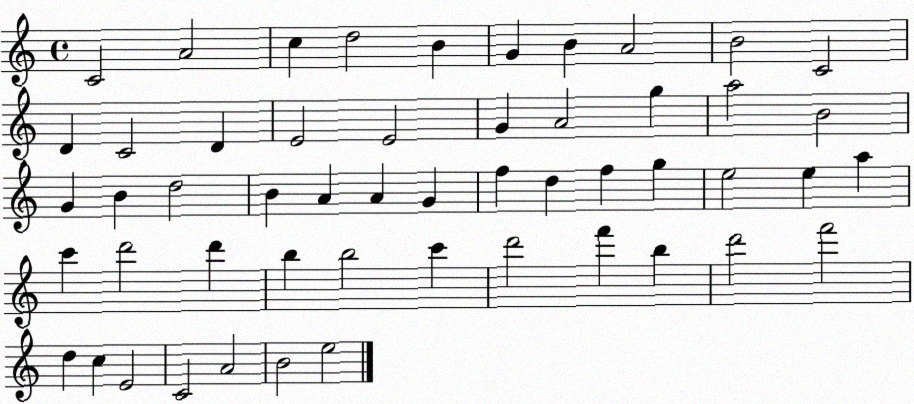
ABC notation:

X:1
T:
M:C
L:1/8
K:C
C4 A4 | c2 d4 B2 | G2 B2 A4 | B4 C4 |
D2 C4 D2 | E4 E4 | G2 A4 g2 | a4 B4 |
G2 B2 d4 | B2 A2 A2 G2 | f2 d2 f2 g2 | e4 e2 a2 |
c'2 d'4 d'2 | b2 b4 c'2 | d'4 f'2 b2 | d'4 f'4 |
d2 c2 E4 | C4 A4 | B4 e4 |]